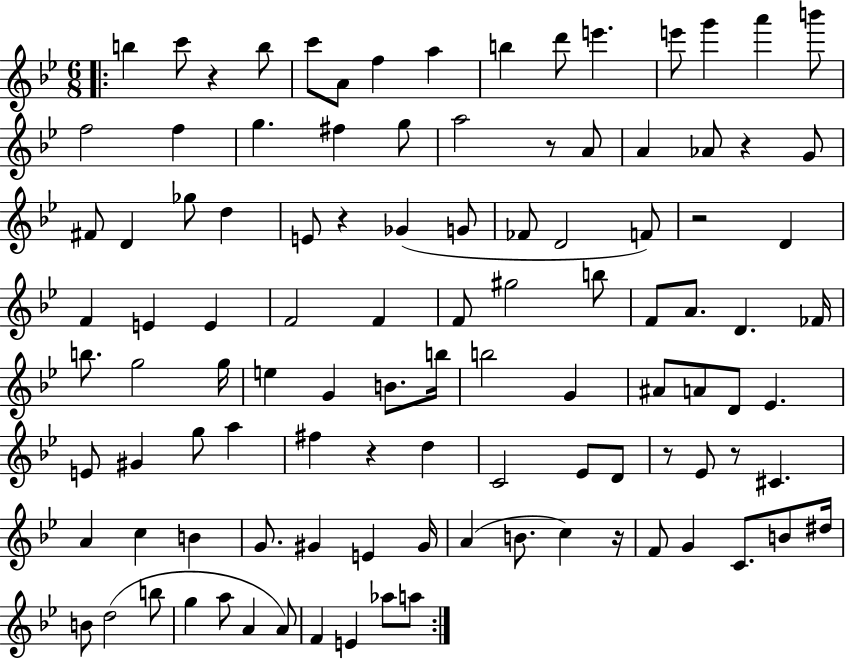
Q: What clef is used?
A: treble